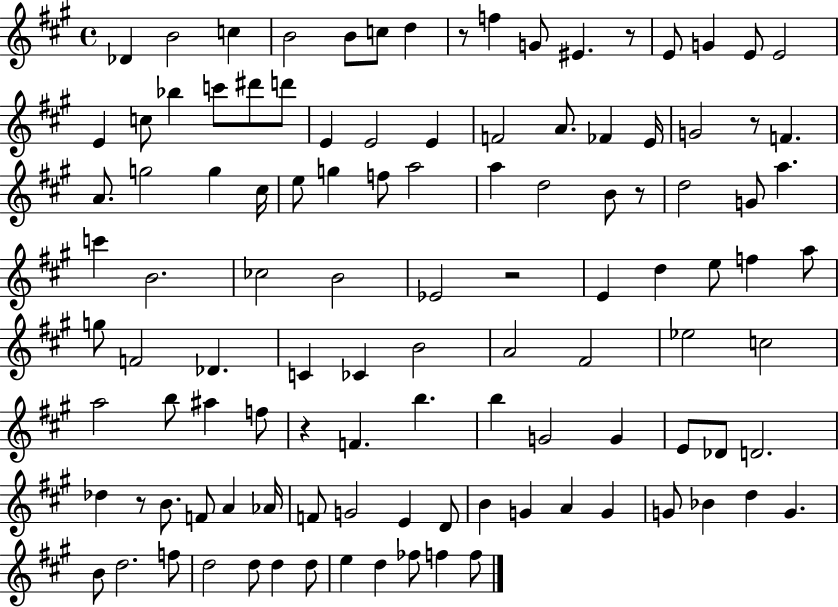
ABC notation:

X:1
T:
M:C
L:1/8
K:A
_D2 B4 =c2 | B4 B =c d2 | z =f2 =G ^E3 z | E =G2 E E4 |
E2 =c _b2 =c' ^d' =d' | E2 E4 E2 | =F4 A3/2 _F2 E/2 | =G4 z =F3 |
A3/2 =g4 =g2 c/2 | e =g2 =f a4 | a2 d4 B z | d4 =G a3 |
=c'2 B6 | _c4 B4 | _E4 z4 | E2 d2 e =f2 a |
=g =F4 _D3 | =C2 _C2 B4 | A4 F4 | _e4 =c4 |
a4 b ^a2 =f | z2 =F3 b3 | b2 =G4 =G2 | E _D =D6 |
_d2 z B3/2 =F A2 _A/2 | =F =G4 E2 D | B2 =G2 A2 =G2 | =G _B2 d2 =G3 |
B d6 =f | d4 d d2 d | e2 d2 _f =f2 =f |]